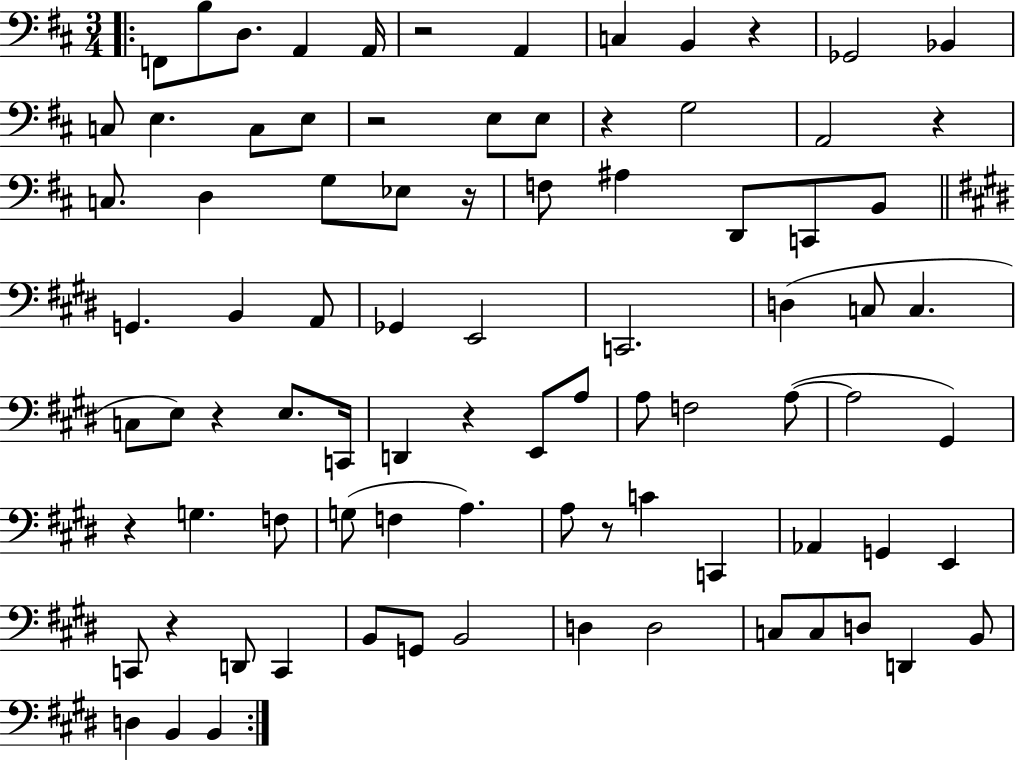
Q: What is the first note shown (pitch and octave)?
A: F2